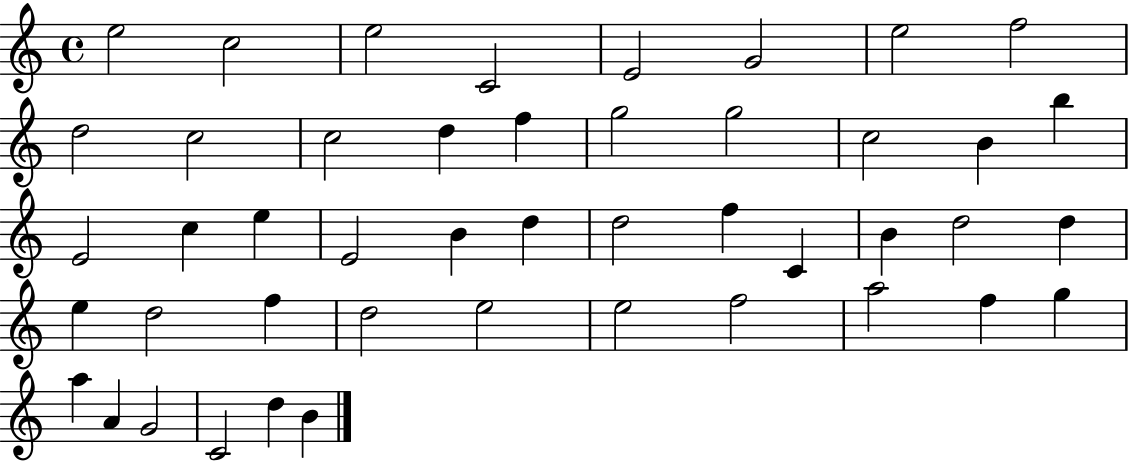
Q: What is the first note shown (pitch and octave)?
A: E5